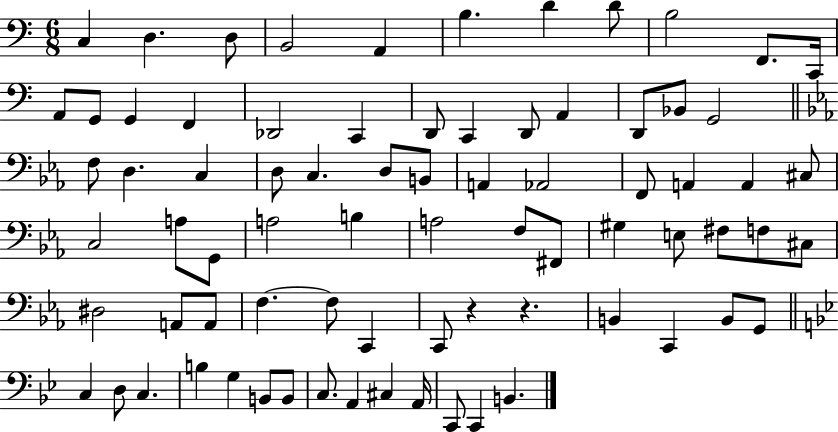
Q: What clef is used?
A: bass